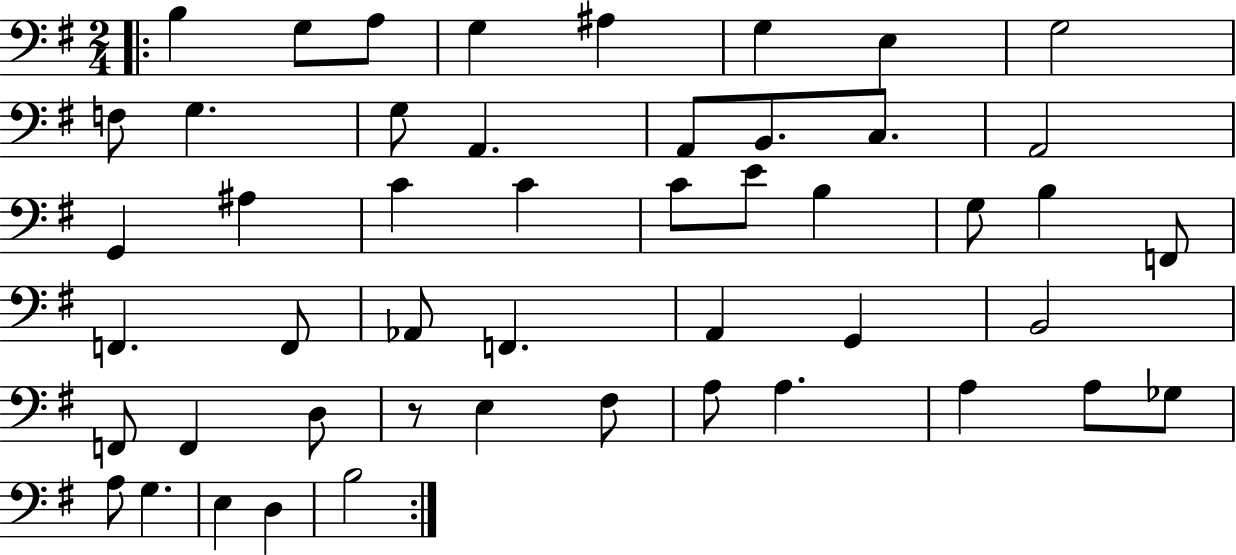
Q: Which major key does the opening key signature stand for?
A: G major